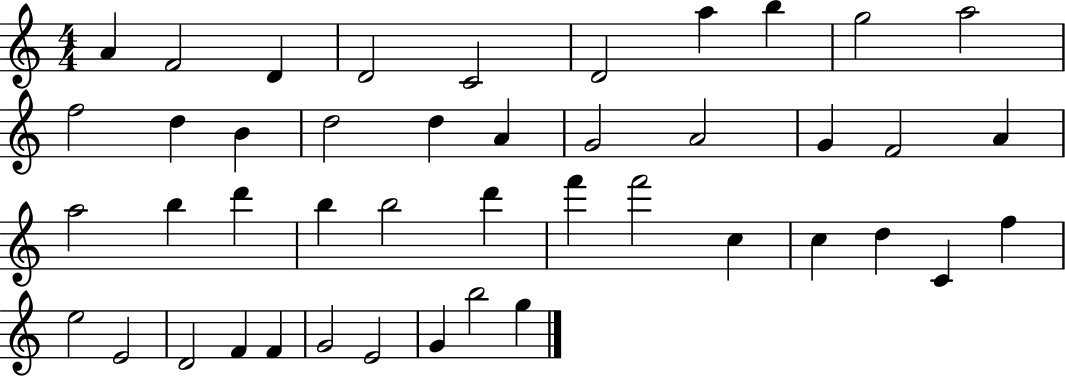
{
  \clef treble
  \numericTimeSignature
  \time 4/4
  \key c \major
  a'4 f'2 d'4 | d'2 c'2 | d'2 a''4 b''4 | g''2 a''2 | \break f''2 d''4 b'4 | d''2 d''4 a'4 | g'2 a'2 | g'4 f'2 a'4 | \break a''2 b''4 d'''4 | b''4 b''2 d'''4 | f'''4 f'''2 c''4 | c''4 d''4 c'4 f''4 | \break e''2 e'2 | d'2 f'4 f'4 | g'2 e'2 | g'4 b''2 g''4 | \break \bar "|."
}